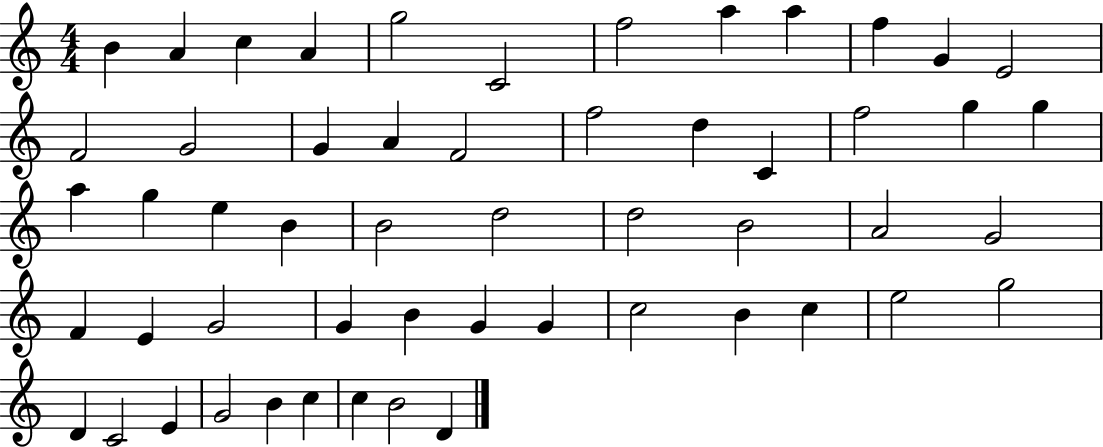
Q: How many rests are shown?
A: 0